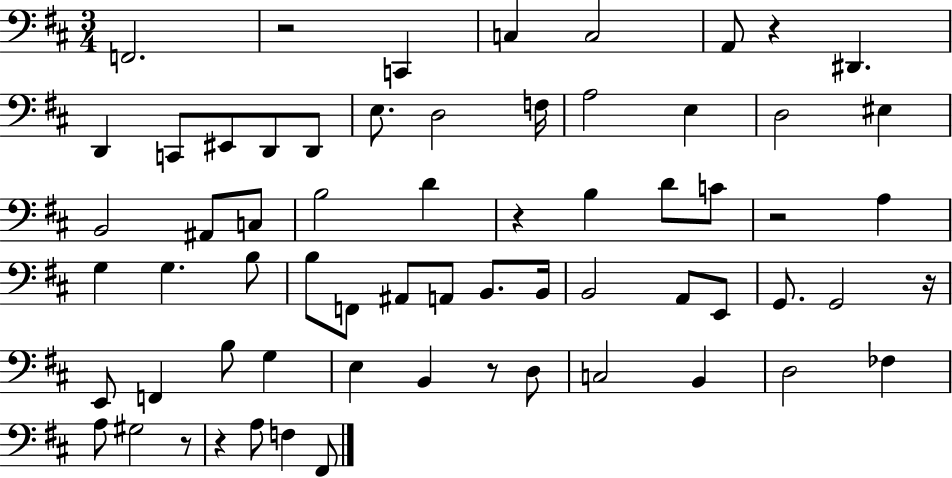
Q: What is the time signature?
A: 3/4